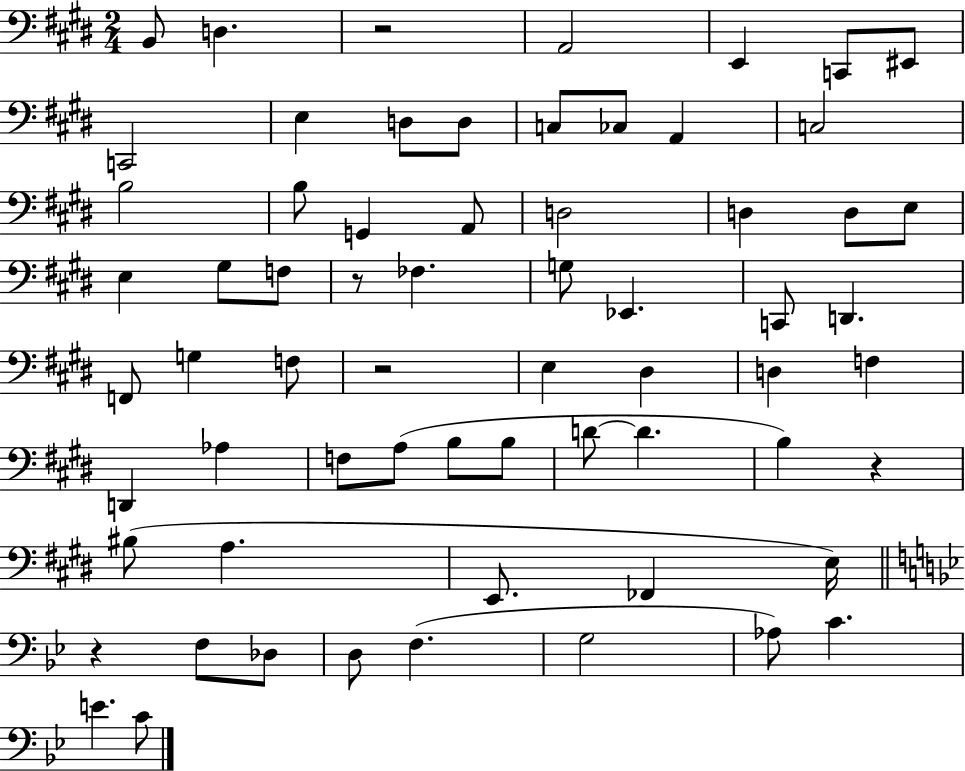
X:1
T:
M:2/4
L:1/8
K:E clef=bass
B,, =D,3 | z4 | A,,4 | E,,2 =C,, ^E,, |
=C,,4 | E,2 =D, =D, | =C, _C, A,,2 | =C,4 |
B,4 | B, =G,,2 A,, | =D,4 | =D,2 =D, E, |
E,2 G, =F, | z _F,3 | =G, _E,,3 | =C,, =D,,3 |
=F,, =G,2 =F, | z4 | E,2 D,2 | =D,2 =F,2 |
=D,,2 _A,2 | =F, (A, B, B, | =D- =D3 | B,2) z2 |
(^B, A,3 | E,,3/2 _F,,2 E,/2) ||
K:Gm clef=bass
z2 F, _D, | D, (F,3 | G,4 | _A,) C3 |
=E3 C |]